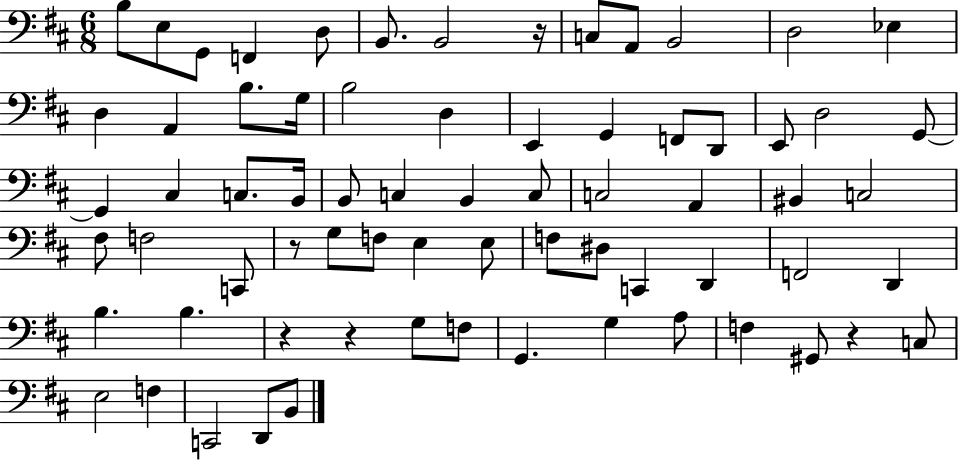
B3/e E3/e G2/e F2/q D3/e B2/e. B2/h R/s C3/e A2/e B2/h D3/h Eb3/q D3/q A2/q B3/e. G3/s B3/h D3/q E2/q G2/q F2/e D2/e E2/e D3/h G2/e G2/q C#3/q C3/e. B2/s B2/e C3/q B2/q C3/e C3/h A2/q B#2/q C3/h F#3/e F3/h C2/e R/e G3/e F3/e E3/q E3/e F3/e D#3/e C2/q D2/q F2/h D2/q B3/q. B3/q. R/q R/q G3/e F3/e G2/q. G3/q A3/e F3/q G#2/e R/q C3/e E3/h F3/q C2/h D2/e B2/e